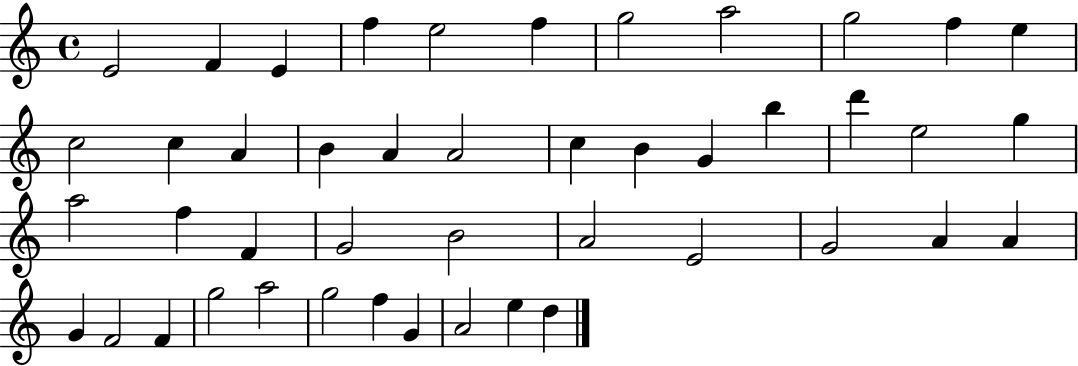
E4/h F4/q E4/q F5/q E5/h F5/q G5/h A5/h G5/h F5/q E5/q C5/h C5/q A4/q B4/q A4/q A4/h C5/q B4/q G4/q B5/q D6/q E5/h G5/q A5/h F5/q F4/q G4/h B4/h A4/h E4/h G4/h A4/q A4/q G4/q F4/h F4/q G5/h A5/h G5/h F5/q G4/q A4/h E5/q D5/q